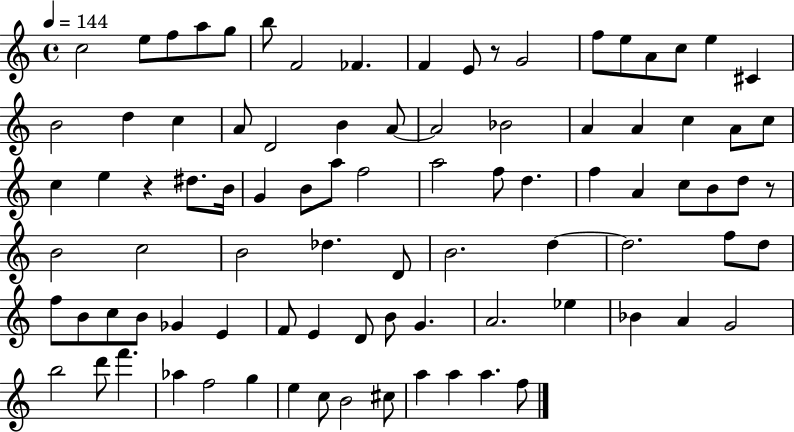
{
  \clef treble
  \time 4/4
  \defaultTimeSignature
  \key c \major
  \tempo 4 = 144
  c''2 e''8 f''8 a''8 g''8 | b''8 f'2 fes'4. | f'4 e'8 r8 g'2 | f''8 e''8 a'8 c''8 e''4 cis'4 | \break b'2 d''4 c''4 | a'8 d'2 b'4 a'8~ | a'2 bes'2 | a'4 a'4 c''4 a'8 c''8 | \break c''4 e''4 r4 dis''8. b'16 | g'4 b'8 a''8 f''2 | a''2 f''8 d''4. | f''4 a'4 c''8 b'8 d''8 r8 | \break b'2 c''2 | b'2 des''4. d'8 | b'2. d''4~ | d''2. f''8 d''8 | \break f''8 b'8 c''8 b'8 ges'4 e'4 | f'8 e'4 d'8 b'8 g'4. | a'2. ees''4 | bes'4 a'4 g'2 | \break b''2 d'''8 f'''4. | aes''4 f''2 g''4 | e''4 c''8 b'2 cis''8 | a''4 a''4 a''4. f''8 | \break \bar "|."
}